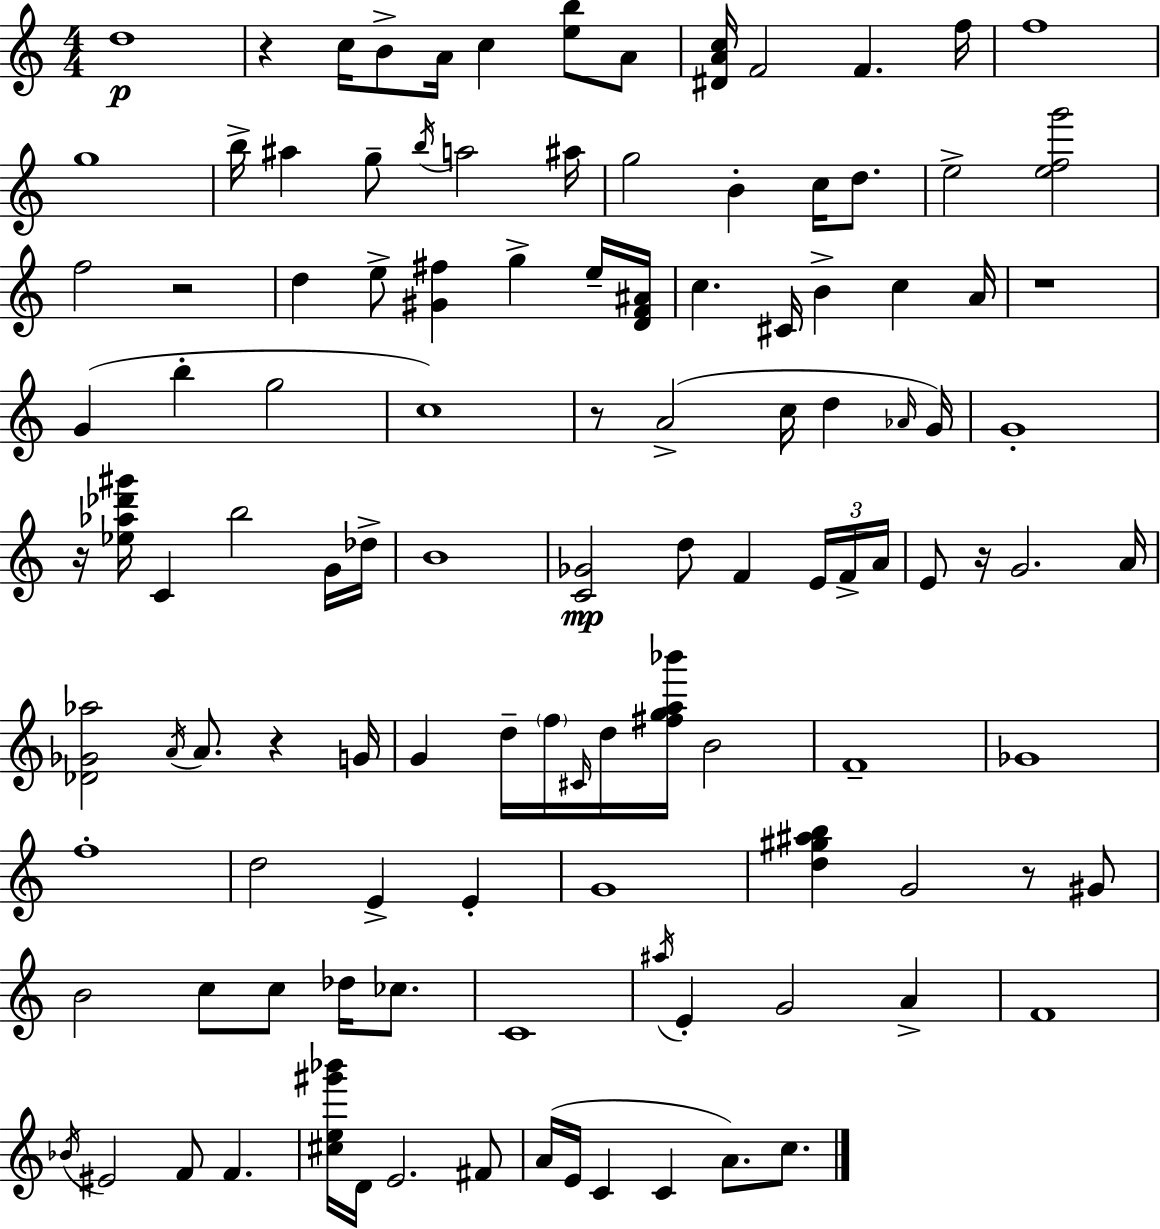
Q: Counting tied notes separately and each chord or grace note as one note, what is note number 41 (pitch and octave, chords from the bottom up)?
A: C5